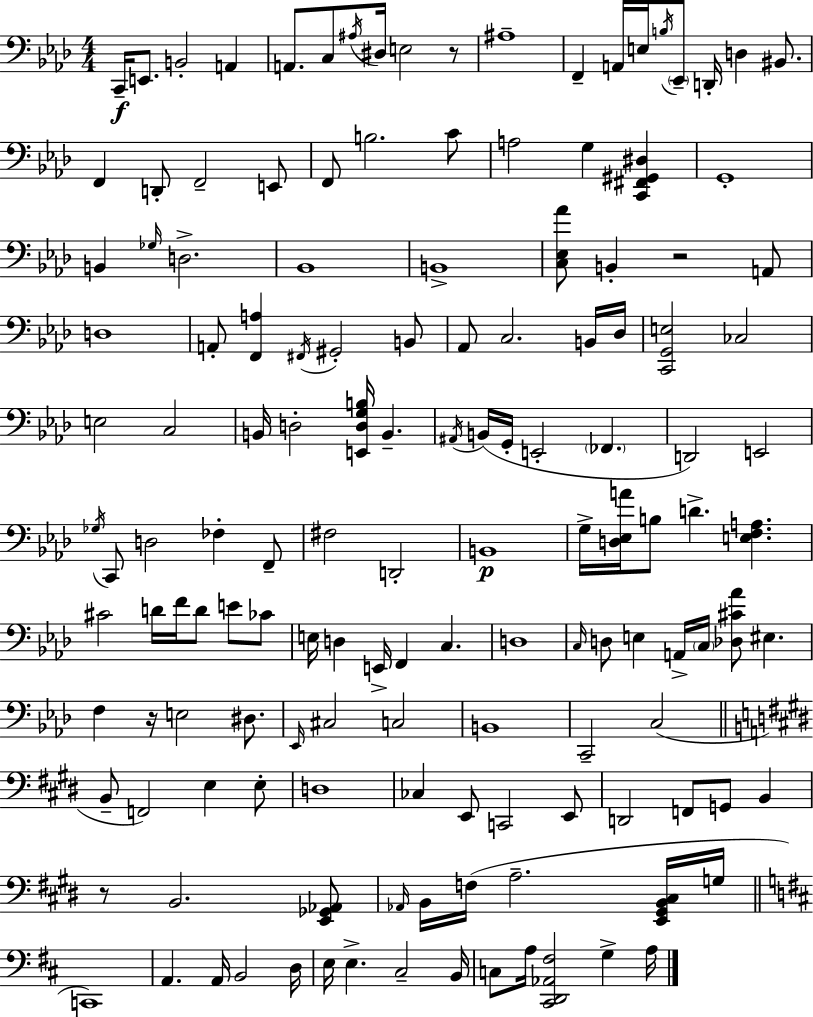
{
  \clef bass
  \numericTimeSignature
  \time 4/4
  \key f \minor
  c,16--\f e,8. b,2-. a,4 | a,8. c8 \acciaccatura { ais16 } dis16 e2 r8 | ais1-- | f,4-- a,16 e16 \acciaccatura { b16 } \parenthesize ees,8-- d,16-. d4 bis,8. | \break f,4 d,8-. f,2-- e,8 | f,8 b2. c'8 | a2 g4 <c, fis, gis, dis>4 | g,1-. | \break b,4 \grace { ges16 } d2.-> | bes,1 | b,1-> | <c ees aes'>8 b,4-. r2 a,8 | \break d1 | a,8-. <f, a>4 \acciaccatura { fis,16 } gis,2-. b,8 | aes,8 c2. b,16 des16 | <c, g, e>2 ces2 | \break e2 c2 | b,16 d2-. <e, d g b>16 b,4.-- | \acciaccatura { ais,16 } b,16( g,16-. e,2-. \parenthesize fes,4. | d,2) e,2 | \break \acciaccatura { ges16 } c,8 d2 fes4-. f,8-- | fis2 d,2-. | b,1\p | g16-> <d ees a'>16 b8 d'4.-> <e f a>4. | \break cis'2 d'16 f'16 d'8 e'8 ces'8 | e16 d4 e,16-> f,4 c4. | d1 | \grace { c16 } d8 e4 a,16-> \parenthesize c16 <des cis' aes'>8 eis4. | \break f4 r16 e2 dis8. | \grace { ees,16 } cis2 c2 | b,1 | c,2-- c2( | \break \bar "||" \break \key e \major b,8-- f,2) e4 e8-. | d1 | ces4 e,8 c,2 e,8 | d,2 f,8 g,8 b,4 | \break r8 b,2. <e, ges, aes,>8 | \grace { aes,16 } b,16 f16( a2.-- <e, gis, b, cis>16 g16 | \bar "||" \break \key d \major c,1) | a,4. a,16 b,2 d16 | e16 e4.-> cis2-- b,16 | c8 a16 <cis, d, aes, fis>2 g4-> a16 | \break \bar "|."
}